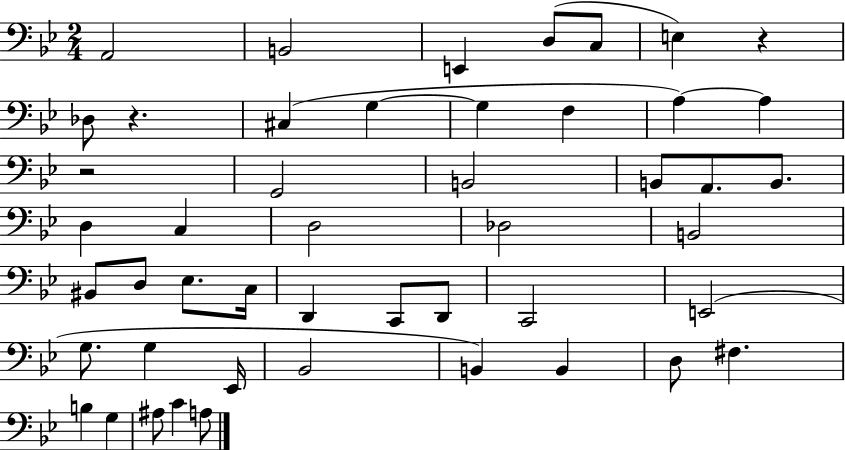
X:1
T:
M:2/4
L:1/8
K:Bb clef=bass
A,,4 | =B,,4 | =E,,2 (D, C, | =E,2) z2 |
_D, z3 | (^C,2 G,2- | G,2 F,2 | A,2-) A,2 |
z4 | G,,4 | =B,,4 | =B,, A,,3/2 =B,,3/2 |
D,2 C,2 | D,4 | _D,4 | =B,,4 |
^B,, D, E,3/2 C,/2 | D,,2 C,, D,, | C,,4 | (=E,,4 |
G,3/2 G,2 E,,/2 | B,,4 | =B,,2) =B,,2 | D, ^F,3 |
=B,2 G,2 | ^A, C2 =A, |]